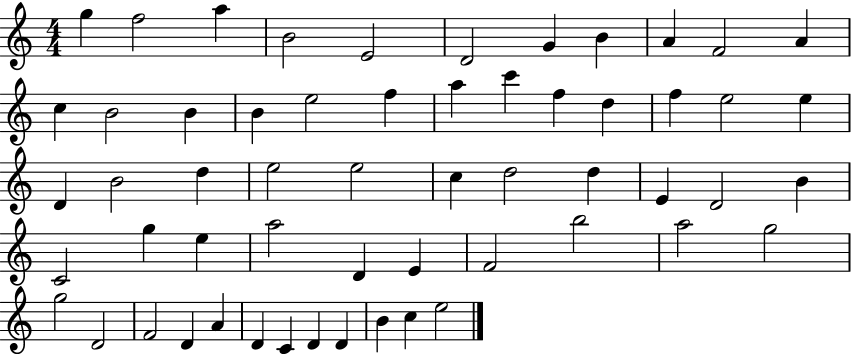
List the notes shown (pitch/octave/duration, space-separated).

G5/q F5/h A5/q B4/h E4/h D4/h G4/q B4/q A4/q F4/h A4/q C5/q B4/h B4/q B4/q E5/h F5/q A5/q C6/q F5/q D5/q F5/q E5/h E5/q D4/q B4/h D5/q E5/h E5/h C5/q D5/h D5/q E4/q D4/h B4/q C4/h G5/q E5/q A5/h D4/q E4/q F4/h B5/h A5/h G5/h G5/h D4/h F4/h D4/q A4/q D4/q C4/q D4/q D4/q B4/q C5/q E5/h